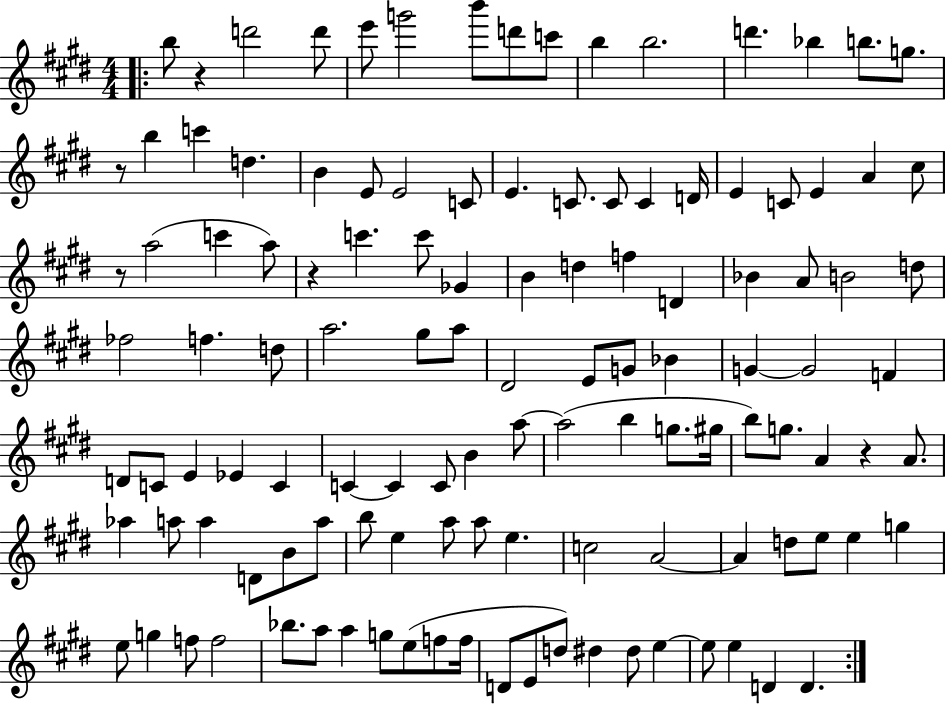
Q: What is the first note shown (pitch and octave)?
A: B5